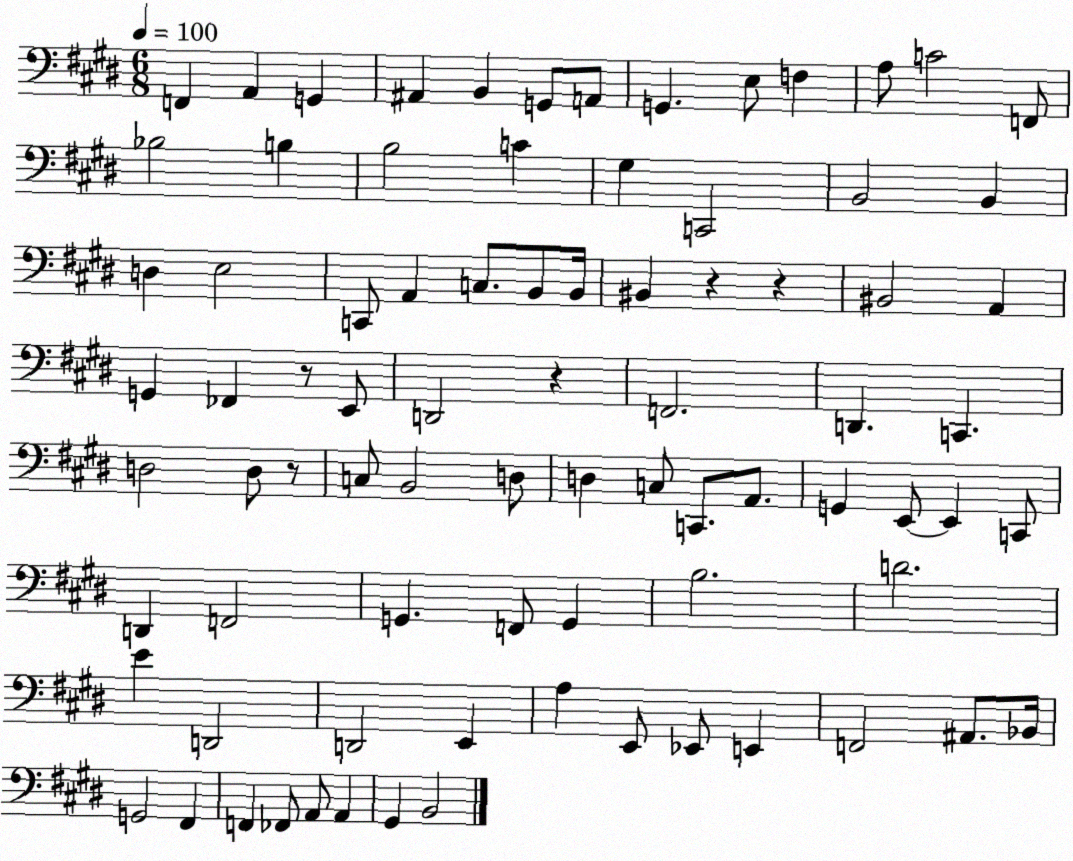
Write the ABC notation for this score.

X:1
T:
M:6/8
L:1/8
Q:1/4=100
K:E clef=bass
=F,,2 A,,2 =G,,2 | ^A,,2 B,,2 =G,, =A,, | =G,,3 E, =F,2 | A, =C4 =F,, |
_B,4 =B,2 | B,4 =C2 | G,2 =C,,4 | B,,4 B,,2 |
=D,2 E,4 | =C,, A,,2 =C,3/2 B,, B,,/2 | ^B,,2 z2 z2 | ^B,,4 A,,2 |
=G,,2 _F,,2 z E,, | =D,,4 z2 | =F,,6 | =D,,3 =C,,3 |
=D,4 =D, z | =C, B,,4 =D, | =D,2 =C, =C,,3/2 A,,3/2 | =G,,2 E,,- E,,2 =C,, |
=D,,2 =F,,4 | =G,,3 =F,, =G,,2 | B,6 | =D6 |
E2 =D,,4 | =D,,4 E,,2 | A,2 E,, _E,, =E,,2 | =F,,4 ^A,,3/2 _B,,/2 |
=G,,4 F,,2 | =F,,2 _F,, A,, A,,2 | G,,2 B,,4 |]